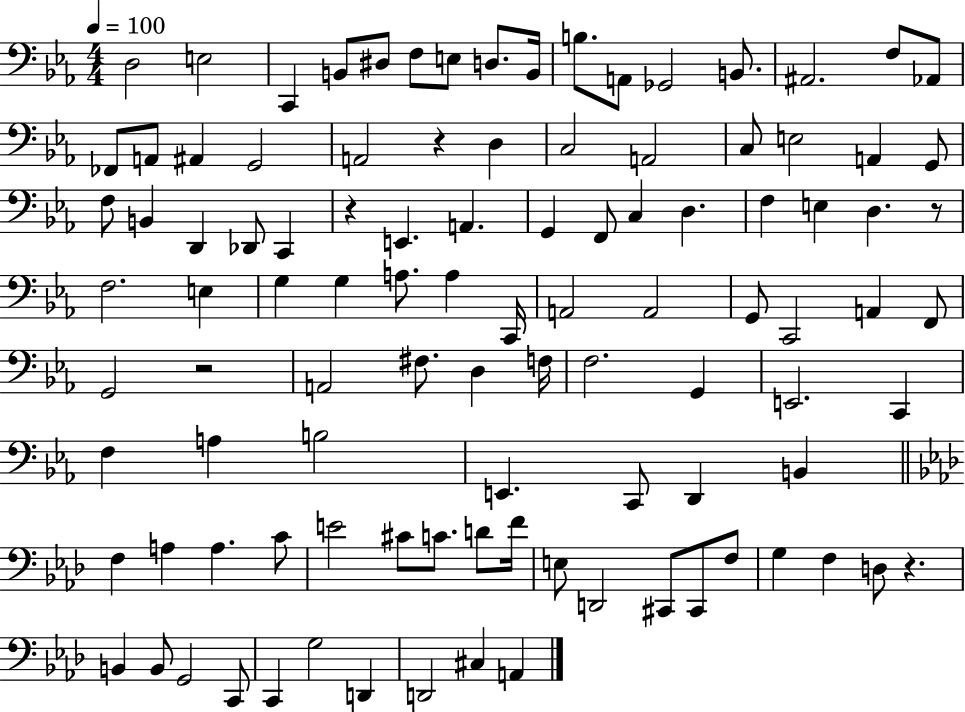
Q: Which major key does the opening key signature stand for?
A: Eb major